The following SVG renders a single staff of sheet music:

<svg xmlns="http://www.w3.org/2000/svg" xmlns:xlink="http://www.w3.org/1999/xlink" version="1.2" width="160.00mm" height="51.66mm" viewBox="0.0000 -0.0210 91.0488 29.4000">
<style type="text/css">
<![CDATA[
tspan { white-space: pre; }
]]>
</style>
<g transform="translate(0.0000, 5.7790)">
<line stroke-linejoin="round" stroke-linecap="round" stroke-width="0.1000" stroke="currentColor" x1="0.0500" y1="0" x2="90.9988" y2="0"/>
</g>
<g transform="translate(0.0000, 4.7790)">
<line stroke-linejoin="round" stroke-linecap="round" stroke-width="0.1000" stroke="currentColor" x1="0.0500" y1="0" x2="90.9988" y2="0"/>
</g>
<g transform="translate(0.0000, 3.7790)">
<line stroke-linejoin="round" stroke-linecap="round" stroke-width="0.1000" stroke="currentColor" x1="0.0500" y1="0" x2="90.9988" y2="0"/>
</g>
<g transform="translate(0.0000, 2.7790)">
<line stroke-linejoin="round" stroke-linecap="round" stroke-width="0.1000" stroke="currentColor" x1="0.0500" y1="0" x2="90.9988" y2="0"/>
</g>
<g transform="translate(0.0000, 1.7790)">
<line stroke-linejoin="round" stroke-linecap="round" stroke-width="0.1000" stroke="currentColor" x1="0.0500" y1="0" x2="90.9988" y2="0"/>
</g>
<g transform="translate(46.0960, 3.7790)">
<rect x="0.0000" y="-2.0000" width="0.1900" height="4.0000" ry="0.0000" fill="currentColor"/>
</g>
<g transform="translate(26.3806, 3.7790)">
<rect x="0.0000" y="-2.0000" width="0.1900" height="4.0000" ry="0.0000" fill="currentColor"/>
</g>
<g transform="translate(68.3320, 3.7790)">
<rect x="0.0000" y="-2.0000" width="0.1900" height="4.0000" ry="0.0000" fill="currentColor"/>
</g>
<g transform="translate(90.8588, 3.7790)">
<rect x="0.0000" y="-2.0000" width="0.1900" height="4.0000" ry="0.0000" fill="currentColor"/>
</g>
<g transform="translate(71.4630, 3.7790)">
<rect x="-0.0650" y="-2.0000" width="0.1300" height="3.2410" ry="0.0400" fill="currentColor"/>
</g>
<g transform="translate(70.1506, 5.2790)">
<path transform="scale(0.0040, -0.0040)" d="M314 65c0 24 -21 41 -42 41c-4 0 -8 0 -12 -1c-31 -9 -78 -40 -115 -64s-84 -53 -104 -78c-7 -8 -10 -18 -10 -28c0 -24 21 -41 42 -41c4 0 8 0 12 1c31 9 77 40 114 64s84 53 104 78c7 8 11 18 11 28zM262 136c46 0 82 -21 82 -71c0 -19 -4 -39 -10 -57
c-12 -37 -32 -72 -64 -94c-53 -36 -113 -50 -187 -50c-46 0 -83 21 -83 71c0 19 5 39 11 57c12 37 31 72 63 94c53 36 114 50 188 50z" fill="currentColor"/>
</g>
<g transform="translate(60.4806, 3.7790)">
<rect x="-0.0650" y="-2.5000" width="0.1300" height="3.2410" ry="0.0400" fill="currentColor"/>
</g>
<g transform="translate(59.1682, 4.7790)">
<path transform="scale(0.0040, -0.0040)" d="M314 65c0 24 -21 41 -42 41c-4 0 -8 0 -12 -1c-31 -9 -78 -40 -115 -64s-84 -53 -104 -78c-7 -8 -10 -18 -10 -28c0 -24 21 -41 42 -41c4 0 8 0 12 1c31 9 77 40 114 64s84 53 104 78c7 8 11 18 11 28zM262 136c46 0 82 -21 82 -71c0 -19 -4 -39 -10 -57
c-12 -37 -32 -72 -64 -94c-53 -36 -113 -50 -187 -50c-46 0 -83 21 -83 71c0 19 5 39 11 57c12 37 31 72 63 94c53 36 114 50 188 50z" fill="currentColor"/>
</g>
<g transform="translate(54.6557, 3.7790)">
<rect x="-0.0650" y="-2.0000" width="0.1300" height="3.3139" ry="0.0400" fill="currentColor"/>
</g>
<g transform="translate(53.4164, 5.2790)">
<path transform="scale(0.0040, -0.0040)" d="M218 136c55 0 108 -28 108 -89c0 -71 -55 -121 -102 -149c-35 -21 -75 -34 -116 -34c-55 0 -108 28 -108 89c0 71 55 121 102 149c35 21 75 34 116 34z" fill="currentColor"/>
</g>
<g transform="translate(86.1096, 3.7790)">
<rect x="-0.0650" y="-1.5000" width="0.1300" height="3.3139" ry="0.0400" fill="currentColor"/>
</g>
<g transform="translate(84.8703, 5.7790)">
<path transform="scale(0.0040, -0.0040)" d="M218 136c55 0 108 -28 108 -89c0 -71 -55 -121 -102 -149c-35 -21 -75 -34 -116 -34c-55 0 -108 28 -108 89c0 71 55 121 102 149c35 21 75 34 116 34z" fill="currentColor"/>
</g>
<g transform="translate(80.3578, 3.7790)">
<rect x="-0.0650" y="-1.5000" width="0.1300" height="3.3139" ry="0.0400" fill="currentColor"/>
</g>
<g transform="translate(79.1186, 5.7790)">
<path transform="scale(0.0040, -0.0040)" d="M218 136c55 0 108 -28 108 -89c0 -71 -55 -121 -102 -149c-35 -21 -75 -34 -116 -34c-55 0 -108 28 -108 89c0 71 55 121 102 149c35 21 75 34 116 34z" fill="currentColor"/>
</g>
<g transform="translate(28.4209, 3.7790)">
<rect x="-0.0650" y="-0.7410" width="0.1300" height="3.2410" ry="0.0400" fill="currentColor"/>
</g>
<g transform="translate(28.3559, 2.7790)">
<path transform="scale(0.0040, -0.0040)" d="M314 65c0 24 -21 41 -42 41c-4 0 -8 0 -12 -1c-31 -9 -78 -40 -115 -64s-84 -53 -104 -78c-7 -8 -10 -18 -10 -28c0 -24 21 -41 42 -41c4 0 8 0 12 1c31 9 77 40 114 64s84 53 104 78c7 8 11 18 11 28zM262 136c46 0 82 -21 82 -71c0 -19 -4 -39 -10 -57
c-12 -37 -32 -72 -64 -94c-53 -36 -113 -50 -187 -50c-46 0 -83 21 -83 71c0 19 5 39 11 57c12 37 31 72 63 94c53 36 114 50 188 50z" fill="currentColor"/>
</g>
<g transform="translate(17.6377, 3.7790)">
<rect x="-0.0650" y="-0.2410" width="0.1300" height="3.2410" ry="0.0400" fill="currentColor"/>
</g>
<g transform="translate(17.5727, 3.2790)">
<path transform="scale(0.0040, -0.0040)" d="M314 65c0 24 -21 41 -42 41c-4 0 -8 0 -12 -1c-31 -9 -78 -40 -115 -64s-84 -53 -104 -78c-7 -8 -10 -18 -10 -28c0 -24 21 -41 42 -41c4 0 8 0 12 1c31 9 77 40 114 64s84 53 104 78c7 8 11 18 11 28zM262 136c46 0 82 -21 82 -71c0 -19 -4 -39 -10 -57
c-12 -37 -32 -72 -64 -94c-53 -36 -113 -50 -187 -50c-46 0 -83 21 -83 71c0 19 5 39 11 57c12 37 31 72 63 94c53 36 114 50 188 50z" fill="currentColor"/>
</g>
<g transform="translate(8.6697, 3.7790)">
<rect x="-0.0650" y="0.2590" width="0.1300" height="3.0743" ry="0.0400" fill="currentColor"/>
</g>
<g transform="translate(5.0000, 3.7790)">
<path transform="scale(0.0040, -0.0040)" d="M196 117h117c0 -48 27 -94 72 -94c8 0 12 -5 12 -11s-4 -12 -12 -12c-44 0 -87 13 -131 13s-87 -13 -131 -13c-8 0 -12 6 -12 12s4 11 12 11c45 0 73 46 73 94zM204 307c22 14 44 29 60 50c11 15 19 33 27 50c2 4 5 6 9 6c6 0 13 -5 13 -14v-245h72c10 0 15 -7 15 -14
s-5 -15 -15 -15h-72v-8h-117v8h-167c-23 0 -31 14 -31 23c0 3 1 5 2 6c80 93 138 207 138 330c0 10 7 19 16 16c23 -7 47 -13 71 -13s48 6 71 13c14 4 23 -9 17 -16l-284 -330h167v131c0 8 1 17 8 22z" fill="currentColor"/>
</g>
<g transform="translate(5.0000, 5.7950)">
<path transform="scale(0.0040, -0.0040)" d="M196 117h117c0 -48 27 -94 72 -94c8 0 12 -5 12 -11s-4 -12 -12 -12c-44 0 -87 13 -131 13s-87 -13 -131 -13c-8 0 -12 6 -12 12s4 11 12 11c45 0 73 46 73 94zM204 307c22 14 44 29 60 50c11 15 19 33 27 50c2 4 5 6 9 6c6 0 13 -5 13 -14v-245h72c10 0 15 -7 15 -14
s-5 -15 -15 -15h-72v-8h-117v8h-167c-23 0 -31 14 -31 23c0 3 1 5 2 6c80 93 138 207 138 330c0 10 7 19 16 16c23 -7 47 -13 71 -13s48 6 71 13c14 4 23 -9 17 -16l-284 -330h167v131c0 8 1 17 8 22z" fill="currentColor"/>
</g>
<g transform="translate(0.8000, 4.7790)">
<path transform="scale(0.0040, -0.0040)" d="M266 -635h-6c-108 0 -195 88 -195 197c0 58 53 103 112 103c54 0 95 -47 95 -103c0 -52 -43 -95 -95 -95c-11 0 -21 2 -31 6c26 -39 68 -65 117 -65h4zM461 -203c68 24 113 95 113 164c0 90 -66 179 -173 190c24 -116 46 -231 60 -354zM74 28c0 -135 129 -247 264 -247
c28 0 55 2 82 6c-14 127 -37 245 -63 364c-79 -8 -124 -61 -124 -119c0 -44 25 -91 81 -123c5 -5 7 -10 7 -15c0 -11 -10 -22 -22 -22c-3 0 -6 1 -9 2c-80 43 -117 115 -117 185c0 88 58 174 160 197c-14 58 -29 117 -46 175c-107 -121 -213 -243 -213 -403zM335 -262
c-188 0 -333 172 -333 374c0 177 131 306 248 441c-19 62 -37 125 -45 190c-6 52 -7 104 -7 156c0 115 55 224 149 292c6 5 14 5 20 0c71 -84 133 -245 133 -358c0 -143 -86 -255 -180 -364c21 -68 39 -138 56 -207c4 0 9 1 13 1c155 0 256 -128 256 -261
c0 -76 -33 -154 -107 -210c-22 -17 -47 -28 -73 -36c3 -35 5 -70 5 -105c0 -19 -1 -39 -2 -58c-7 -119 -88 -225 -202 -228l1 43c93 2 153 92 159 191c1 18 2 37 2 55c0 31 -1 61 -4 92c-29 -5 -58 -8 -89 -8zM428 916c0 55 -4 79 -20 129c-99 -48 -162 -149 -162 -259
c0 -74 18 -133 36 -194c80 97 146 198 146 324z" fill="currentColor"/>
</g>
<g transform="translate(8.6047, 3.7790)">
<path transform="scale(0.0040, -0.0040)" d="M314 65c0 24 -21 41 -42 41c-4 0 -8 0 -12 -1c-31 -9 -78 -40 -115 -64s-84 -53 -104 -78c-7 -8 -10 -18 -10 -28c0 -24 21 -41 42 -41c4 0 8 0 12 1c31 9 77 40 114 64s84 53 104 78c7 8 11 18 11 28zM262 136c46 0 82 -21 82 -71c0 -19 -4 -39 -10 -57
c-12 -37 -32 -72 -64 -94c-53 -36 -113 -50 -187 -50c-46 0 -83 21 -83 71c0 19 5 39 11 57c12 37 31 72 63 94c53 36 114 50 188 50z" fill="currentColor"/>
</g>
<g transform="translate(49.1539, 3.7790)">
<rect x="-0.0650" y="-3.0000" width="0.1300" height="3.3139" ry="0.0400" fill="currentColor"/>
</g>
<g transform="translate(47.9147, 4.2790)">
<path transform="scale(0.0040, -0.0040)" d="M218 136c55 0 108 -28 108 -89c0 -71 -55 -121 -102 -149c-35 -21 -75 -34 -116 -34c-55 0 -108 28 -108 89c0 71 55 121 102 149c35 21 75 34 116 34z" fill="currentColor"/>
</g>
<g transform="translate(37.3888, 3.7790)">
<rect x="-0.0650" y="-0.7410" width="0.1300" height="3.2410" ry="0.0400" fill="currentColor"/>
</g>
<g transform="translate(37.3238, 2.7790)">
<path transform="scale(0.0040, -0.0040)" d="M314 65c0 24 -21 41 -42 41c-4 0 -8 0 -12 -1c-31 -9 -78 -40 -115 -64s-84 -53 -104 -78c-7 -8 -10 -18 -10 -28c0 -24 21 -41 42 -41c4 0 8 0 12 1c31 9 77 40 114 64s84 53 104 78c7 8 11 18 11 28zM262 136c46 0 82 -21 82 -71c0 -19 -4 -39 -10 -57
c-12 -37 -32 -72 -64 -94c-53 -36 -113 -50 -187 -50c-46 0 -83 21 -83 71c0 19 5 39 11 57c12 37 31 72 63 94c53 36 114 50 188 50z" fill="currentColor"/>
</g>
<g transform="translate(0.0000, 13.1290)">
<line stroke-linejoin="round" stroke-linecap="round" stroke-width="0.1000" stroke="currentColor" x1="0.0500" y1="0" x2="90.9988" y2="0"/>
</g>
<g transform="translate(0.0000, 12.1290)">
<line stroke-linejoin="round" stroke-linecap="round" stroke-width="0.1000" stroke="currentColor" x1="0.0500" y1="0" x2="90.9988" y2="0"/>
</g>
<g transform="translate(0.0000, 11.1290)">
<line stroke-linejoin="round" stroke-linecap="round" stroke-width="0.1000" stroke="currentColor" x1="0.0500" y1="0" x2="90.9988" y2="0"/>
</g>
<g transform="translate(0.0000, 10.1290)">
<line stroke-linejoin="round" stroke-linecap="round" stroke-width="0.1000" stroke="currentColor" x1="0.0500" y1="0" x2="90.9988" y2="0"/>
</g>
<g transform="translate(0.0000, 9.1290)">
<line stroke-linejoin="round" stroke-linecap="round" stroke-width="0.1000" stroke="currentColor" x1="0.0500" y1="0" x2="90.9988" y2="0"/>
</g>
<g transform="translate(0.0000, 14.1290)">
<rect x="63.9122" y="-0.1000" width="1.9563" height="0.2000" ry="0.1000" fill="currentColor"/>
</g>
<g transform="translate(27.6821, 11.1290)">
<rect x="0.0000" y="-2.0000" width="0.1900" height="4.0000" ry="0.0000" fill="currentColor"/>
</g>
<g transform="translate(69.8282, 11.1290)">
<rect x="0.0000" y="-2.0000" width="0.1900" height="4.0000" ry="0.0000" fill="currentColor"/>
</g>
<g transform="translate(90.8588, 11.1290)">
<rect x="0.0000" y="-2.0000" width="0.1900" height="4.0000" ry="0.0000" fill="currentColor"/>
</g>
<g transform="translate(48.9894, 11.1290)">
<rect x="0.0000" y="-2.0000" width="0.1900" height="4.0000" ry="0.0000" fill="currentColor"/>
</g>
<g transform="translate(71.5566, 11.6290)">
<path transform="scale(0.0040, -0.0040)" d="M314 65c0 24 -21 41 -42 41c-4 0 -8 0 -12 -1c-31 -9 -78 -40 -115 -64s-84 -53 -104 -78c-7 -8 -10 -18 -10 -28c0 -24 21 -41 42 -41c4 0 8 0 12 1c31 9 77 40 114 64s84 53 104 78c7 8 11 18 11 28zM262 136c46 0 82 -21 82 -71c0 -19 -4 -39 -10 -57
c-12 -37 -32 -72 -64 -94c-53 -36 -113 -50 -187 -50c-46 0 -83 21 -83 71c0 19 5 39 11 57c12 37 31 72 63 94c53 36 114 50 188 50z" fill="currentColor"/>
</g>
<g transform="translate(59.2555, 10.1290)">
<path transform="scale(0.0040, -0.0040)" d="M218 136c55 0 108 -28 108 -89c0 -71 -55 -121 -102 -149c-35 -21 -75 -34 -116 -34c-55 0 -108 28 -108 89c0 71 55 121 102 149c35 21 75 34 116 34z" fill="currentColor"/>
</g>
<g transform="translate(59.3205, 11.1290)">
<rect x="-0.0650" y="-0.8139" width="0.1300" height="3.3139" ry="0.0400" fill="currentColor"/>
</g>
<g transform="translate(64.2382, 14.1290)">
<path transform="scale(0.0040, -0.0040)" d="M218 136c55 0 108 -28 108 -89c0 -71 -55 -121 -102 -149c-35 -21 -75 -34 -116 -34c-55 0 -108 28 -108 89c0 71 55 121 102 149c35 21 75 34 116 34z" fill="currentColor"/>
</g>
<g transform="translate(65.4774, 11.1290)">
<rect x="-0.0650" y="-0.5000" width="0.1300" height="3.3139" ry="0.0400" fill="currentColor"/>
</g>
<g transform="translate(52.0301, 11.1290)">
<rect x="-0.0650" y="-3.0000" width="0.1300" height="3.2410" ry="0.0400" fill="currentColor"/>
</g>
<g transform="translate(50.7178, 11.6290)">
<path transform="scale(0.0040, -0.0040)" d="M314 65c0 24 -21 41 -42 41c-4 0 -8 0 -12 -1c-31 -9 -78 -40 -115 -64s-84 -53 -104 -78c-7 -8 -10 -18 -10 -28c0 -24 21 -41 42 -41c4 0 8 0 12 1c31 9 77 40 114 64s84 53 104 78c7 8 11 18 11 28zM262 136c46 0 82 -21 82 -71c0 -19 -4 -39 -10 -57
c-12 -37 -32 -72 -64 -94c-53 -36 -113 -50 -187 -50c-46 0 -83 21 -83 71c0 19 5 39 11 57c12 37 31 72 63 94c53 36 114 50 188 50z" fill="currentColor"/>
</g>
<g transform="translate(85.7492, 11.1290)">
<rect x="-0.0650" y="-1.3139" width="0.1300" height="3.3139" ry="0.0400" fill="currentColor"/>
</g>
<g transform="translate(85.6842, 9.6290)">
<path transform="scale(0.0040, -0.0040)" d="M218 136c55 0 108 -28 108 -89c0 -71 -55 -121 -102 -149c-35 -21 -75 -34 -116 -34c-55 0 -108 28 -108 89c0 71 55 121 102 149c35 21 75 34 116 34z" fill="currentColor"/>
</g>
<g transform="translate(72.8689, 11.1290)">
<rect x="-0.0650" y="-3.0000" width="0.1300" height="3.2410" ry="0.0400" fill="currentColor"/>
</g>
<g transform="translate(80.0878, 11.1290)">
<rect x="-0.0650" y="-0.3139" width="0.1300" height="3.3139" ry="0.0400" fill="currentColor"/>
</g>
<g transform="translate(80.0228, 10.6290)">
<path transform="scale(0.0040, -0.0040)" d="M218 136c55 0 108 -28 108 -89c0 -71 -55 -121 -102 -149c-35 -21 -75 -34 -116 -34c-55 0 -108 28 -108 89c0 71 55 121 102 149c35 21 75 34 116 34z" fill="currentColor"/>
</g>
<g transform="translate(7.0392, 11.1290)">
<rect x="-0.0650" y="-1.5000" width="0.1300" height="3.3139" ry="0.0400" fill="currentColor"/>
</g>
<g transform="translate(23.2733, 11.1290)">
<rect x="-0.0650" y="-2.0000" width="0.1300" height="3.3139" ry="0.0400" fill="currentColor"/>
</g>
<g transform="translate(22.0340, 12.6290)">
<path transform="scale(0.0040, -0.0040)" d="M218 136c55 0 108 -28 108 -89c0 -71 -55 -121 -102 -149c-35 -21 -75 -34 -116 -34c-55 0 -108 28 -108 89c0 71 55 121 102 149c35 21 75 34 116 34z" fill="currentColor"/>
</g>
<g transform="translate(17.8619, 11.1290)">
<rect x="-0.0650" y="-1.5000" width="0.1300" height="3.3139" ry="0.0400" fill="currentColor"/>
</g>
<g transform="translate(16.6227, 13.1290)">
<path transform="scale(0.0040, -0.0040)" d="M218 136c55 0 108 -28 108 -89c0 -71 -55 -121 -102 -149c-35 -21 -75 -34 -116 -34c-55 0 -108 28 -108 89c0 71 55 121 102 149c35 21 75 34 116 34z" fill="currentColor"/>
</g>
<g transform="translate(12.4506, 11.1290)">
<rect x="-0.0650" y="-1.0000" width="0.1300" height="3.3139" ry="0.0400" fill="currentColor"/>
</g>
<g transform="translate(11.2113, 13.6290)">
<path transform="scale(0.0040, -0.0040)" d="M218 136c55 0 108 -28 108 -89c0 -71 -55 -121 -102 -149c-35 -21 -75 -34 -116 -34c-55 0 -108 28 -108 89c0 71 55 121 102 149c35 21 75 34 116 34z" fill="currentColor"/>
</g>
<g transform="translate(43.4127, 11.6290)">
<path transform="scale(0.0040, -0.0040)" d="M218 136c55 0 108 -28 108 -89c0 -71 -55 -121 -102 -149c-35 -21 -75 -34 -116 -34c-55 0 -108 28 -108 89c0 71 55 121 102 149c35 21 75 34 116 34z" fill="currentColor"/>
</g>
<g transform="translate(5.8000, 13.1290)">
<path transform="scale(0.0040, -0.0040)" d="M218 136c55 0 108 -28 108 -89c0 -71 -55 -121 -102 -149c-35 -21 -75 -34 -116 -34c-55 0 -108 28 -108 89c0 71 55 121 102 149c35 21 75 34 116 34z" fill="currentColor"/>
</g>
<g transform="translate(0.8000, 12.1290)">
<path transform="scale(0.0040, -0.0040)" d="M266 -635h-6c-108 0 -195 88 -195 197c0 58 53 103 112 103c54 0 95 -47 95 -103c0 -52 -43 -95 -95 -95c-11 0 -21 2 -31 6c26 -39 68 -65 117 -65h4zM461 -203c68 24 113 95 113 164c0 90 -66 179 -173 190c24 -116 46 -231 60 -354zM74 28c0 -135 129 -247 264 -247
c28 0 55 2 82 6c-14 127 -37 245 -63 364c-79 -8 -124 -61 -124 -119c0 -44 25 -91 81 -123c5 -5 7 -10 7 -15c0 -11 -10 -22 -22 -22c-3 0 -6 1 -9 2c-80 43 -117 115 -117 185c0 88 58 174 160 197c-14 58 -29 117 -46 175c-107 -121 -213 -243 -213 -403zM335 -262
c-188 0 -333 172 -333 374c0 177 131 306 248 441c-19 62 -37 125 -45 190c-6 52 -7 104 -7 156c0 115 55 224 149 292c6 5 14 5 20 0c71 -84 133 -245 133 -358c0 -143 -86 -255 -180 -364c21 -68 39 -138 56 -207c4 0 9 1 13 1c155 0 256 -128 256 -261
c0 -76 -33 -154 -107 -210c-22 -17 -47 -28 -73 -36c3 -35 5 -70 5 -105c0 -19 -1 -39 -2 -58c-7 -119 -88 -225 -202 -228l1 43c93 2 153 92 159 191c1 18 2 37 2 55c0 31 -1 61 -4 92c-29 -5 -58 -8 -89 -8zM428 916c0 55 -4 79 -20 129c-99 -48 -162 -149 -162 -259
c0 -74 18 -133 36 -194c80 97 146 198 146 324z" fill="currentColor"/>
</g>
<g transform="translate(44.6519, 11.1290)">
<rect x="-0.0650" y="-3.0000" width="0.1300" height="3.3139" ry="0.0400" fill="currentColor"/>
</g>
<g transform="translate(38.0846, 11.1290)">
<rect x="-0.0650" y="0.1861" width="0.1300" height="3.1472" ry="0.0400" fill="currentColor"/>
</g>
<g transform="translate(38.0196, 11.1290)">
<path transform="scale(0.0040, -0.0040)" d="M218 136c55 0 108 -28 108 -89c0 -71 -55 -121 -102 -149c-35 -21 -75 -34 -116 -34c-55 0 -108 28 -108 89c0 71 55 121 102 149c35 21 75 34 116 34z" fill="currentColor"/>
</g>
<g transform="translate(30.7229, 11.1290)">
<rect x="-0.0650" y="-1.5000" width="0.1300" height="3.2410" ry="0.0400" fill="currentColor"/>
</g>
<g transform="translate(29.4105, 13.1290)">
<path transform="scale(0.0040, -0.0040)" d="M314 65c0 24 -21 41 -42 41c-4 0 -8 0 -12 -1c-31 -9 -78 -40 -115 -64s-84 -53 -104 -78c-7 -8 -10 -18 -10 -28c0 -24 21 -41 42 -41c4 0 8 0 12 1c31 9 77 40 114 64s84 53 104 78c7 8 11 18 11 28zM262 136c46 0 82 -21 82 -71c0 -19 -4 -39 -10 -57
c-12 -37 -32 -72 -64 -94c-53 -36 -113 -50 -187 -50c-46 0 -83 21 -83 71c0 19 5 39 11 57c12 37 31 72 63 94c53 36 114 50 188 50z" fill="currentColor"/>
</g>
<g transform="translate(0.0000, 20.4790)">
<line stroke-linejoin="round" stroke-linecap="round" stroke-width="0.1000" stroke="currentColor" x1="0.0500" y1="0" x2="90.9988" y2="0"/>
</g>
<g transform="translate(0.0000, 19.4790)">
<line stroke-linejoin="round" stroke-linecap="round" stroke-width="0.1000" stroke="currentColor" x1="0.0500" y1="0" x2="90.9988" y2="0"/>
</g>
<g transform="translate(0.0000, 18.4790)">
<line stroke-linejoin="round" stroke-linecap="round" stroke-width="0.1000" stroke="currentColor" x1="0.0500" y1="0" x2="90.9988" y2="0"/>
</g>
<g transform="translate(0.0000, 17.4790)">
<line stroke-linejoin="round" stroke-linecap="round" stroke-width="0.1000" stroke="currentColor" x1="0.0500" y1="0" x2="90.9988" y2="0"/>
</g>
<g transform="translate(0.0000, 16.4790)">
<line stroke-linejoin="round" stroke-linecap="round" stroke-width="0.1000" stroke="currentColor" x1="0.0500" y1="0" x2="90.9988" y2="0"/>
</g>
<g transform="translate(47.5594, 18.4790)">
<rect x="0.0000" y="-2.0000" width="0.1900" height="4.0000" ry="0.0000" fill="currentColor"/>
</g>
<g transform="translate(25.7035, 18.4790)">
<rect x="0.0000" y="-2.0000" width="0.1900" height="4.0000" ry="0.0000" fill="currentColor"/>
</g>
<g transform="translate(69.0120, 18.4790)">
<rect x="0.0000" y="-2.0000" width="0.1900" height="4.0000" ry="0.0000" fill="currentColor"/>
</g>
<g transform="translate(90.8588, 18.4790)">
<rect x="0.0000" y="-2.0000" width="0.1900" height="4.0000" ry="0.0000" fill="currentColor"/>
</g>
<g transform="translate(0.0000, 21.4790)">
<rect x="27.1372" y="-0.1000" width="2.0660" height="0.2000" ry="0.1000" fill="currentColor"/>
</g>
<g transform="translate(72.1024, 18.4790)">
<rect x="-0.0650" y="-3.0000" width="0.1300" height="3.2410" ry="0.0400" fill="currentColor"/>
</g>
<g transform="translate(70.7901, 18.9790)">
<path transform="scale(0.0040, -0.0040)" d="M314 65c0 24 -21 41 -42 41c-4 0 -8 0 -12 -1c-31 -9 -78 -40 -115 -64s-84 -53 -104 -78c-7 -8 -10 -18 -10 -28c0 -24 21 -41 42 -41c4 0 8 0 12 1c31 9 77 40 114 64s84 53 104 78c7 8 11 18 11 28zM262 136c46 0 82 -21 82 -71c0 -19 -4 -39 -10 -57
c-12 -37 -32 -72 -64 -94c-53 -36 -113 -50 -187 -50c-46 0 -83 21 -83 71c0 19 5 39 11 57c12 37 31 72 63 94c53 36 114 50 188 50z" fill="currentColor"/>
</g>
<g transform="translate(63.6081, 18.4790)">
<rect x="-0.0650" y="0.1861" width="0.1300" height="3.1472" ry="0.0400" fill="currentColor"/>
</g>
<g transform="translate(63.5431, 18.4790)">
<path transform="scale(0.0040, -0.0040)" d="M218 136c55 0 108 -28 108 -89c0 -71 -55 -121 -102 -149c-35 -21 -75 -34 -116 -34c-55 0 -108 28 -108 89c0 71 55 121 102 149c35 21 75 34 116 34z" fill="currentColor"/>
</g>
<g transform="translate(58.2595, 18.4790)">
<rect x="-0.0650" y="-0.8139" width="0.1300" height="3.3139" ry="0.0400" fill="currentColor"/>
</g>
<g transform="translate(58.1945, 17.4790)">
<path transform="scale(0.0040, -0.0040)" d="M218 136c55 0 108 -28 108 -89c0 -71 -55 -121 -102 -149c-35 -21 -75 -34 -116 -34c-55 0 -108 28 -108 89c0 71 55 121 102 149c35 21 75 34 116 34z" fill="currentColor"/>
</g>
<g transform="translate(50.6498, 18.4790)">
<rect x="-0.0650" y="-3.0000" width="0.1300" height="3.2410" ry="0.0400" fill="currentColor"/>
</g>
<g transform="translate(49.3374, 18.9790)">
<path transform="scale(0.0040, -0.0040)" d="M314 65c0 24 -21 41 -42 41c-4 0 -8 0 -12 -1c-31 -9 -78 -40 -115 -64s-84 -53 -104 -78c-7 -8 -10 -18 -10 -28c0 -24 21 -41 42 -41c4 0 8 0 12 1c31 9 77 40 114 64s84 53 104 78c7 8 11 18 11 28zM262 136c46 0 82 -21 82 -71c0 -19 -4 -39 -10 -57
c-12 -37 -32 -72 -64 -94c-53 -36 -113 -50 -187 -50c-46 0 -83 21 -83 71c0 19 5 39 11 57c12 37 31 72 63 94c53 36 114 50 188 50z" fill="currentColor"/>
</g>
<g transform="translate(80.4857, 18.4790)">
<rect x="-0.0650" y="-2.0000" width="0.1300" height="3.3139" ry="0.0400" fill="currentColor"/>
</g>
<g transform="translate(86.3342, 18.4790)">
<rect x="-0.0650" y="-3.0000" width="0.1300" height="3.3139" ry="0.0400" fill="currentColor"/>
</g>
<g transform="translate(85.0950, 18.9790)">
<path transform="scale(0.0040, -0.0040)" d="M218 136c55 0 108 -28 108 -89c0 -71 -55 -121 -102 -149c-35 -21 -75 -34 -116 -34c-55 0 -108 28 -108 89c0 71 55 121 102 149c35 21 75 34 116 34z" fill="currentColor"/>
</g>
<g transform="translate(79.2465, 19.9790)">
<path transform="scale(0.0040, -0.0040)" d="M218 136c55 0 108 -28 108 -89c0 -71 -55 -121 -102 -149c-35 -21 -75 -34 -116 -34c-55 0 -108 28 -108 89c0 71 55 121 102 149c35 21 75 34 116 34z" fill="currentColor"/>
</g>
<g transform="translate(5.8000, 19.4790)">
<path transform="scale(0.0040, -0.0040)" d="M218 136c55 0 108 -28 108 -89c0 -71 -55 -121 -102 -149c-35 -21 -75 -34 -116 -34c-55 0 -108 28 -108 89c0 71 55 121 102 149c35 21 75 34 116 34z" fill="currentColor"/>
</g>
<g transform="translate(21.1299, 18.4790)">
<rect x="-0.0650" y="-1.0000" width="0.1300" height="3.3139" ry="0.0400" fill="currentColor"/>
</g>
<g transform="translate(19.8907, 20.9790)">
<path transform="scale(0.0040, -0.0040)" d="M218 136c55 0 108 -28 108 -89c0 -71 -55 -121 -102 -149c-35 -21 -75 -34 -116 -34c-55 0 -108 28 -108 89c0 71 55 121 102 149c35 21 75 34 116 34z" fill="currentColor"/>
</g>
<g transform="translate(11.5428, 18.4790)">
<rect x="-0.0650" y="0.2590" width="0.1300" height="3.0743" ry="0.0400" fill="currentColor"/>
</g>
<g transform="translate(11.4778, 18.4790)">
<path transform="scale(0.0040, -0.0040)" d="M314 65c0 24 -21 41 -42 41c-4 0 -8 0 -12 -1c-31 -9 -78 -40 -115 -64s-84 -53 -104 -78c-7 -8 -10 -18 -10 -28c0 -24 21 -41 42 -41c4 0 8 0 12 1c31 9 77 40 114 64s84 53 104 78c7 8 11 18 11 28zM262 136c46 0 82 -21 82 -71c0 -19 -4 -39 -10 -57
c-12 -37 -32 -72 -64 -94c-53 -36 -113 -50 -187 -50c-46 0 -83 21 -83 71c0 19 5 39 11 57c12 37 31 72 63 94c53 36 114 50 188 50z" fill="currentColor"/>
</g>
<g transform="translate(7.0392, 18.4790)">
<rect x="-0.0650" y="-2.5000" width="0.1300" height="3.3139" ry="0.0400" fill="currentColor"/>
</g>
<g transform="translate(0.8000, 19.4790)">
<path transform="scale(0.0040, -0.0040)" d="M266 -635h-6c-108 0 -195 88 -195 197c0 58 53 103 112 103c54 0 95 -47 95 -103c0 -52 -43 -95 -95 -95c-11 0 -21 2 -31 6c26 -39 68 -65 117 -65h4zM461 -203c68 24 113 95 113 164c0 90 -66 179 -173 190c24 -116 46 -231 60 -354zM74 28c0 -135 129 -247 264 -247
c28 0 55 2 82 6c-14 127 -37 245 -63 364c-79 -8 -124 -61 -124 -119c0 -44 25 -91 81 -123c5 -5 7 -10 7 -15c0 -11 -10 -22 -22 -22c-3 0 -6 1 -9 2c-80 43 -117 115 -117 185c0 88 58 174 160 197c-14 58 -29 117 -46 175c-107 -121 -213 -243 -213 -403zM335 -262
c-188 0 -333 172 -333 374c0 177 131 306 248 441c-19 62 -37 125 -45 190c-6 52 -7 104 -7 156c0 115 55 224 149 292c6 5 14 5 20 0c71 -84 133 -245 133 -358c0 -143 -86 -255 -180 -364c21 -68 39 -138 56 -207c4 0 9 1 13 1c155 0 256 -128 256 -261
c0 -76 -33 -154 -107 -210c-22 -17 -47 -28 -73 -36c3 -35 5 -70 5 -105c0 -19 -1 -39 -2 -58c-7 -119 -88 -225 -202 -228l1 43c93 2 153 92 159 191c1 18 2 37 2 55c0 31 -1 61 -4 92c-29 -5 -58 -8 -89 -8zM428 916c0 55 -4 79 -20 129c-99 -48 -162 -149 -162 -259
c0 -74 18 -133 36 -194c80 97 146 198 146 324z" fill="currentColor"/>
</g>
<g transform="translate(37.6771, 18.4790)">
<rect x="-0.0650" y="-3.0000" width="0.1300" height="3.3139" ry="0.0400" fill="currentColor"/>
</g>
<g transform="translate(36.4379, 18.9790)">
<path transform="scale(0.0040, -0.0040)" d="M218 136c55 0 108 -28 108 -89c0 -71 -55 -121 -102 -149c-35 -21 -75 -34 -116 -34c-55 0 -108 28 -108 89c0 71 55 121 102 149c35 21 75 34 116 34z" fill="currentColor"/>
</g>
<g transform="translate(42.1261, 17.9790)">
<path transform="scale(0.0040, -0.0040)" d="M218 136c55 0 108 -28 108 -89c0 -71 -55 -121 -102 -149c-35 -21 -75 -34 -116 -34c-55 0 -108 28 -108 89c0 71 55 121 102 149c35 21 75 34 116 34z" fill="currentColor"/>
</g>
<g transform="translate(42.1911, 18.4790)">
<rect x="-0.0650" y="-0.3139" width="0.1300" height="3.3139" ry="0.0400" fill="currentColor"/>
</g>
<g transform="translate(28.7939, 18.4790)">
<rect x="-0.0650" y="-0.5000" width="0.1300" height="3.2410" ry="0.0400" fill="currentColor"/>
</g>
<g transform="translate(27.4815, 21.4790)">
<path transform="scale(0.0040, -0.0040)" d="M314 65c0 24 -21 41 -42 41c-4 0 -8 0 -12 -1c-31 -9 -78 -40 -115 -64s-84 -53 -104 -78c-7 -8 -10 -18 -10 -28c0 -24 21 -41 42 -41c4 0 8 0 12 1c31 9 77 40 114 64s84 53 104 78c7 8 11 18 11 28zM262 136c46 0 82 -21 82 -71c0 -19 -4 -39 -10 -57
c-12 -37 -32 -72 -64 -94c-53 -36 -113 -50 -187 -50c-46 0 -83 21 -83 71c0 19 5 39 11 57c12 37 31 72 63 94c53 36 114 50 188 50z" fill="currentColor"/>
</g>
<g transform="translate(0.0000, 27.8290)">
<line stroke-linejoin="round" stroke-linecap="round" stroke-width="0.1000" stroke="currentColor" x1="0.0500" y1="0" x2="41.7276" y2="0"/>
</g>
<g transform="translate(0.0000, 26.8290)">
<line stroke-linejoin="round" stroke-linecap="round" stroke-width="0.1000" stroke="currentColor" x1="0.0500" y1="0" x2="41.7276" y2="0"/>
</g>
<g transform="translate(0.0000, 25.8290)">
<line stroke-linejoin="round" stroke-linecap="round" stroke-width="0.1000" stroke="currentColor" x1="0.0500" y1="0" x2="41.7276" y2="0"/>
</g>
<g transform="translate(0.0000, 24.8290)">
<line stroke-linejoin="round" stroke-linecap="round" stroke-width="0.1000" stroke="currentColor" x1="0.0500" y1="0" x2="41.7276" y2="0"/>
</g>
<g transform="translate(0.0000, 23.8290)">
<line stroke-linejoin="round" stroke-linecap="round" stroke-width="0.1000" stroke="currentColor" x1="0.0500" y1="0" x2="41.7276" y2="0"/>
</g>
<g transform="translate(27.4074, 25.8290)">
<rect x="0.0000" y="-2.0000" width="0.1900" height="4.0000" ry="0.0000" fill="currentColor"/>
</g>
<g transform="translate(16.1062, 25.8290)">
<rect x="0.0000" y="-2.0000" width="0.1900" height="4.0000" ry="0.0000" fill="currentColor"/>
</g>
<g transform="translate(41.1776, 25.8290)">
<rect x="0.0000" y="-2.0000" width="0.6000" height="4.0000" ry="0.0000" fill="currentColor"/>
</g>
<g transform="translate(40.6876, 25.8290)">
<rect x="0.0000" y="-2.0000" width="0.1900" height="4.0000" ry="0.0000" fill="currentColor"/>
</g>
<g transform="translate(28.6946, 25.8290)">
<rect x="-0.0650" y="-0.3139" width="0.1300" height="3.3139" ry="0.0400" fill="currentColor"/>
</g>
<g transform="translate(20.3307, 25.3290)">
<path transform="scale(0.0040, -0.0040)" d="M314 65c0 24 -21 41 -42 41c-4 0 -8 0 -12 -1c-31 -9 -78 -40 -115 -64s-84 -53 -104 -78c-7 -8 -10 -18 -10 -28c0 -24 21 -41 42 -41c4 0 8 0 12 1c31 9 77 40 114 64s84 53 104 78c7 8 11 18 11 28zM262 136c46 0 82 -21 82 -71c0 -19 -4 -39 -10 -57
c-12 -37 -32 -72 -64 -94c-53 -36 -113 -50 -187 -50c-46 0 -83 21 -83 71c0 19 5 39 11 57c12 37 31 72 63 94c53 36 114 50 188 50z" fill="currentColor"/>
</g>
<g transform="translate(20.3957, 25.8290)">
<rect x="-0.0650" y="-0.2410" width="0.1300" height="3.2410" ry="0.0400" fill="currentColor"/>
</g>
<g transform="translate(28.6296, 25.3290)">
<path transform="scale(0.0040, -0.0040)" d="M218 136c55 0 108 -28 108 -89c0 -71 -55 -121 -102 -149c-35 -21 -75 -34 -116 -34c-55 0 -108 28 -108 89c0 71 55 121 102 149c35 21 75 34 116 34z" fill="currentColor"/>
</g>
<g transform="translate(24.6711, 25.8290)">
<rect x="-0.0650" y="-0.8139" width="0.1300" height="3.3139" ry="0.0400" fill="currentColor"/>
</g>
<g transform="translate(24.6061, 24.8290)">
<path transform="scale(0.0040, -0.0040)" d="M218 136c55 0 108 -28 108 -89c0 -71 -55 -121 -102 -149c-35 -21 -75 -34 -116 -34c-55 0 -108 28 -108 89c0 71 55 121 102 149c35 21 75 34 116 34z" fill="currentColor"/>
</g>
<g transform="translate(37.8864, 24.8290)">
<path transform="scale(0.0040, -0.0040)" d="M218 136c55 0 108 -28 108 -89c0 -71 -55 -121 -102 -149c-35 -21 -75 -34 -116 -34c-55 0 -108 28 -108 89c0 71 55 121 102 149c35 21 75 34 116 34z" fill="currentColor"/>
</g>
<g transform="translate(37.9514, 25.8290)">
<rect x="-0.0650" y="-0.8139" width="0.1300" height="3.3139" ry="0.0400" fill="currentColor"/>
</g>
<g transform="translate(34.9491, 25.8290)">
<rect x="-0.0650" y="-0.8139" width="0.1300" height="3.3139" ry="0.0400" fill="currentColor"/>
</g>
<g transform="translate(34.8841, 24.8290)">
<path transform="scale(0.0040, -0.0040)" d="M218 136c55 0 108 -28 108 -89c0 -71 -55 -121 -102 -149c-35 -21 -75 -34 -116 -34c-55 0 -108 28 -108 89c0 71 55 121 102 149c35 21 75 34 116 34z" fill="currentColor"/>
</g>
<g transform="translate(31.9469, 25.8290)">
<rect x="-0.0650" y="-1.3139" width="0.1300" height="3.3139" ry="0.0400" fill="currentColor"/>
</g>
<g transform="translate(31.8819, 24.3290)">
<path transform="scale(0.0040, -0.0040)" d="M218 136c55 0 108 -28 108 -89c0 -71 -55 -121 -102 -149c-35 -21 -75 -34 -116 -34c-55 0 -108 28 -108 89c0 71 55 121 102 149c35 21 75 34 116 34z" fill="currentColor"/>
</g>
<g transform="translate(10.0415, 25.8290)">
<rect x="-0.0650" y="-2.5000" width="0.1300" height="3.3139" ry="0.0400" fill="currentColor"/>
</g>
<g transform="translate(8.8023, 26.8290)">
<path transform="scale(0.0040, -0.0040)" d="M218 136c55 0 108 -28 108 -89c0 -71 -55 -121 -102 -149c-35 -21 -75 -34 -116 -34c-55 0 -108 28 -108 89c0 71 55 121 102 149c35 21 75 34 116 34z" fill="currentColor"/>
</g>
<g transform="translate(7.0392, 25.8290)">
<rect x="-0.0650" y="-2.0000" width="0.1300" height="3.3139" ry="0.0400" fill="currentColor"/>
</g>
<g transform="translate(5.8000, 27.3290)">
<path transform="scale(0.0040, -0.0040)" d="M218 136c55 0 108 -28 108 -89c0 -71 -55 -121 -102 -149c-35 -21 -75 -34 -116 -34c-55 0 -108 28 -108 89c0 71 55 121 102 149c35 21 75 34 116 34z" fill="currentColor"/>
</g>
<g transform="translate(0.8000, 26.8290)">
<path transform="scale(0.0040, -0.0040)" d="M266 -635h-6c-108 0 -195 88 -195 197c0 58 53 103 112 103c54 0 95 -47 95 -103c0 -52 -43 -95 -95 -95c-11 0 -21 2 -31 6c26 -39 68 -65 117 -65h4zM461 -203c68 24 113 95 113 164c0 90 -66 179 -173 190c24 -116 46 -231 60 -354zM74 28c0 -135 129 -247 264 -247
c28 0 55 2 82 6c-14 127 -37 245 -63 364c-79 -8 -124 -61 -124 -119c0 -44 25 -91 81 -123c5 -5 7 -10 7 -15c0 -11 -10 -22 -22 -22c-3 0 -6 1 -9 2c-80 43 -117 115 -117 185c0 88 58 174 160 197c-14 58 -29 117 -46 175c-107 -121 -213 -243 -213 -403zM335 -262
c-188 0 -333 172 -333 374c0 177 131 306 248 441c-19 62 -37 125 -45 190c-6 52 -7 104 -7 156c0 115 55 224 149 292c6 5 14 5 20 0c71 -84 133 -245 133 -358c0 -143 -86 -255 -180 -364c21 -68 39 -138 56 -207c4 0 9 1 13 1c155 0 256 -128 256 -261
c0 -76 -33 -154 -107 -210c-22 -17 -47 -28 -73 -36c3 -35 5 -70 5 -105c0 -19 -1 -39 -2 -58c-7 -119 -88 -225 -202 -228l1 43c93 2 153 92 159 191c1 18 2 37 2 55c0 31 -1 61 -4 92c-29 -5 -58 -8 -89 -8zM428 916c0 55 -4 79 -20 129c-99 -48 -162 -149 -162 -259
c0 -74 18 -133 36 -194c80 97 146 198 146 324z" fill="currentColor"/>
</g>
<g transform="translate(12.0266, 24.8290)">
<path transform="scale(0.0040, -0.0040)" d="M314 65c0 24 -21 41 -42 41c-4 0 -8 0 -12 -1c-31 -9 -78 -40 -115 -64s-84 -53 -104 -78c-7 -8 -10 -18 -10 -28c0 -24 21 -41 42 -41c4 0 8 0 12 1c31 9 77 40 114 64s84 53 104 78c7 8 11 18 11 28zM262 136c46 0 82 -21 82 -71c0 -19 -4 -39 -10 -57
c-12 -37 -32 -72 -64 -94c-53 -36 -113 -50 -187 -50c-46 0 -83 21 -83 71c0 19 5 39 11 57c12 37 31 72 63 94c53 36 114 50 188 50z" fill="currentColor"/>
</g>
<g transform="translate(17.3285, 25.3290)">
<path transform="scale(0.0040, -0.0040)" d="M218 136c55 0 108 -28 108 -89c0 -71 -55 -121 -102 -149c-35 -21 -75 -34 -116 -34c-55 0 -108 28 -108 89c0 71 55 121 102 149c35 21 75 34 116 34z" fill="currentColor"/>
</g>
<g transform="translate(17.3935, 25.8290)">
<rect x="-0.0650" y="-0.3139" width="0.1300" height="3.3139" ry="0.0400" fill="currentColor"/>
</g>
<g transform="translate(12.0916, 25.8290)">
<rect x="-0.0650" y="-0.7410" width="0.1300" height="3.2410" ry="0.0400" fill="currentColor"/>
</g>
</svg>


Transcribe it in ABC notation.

X:1
T:
M:4/4
L:1/8
K:C
B4 c4 | d4 d4 | A2 F2 G4 | F4 E2 E2 |
E2 D2 E2 F2 | E4 B2 A2 | A4 d2 C2 | A4 c2 e2 |
G2 B4 D2 | C4 A2 c2 | A4 d2 B2 | A4 F2 A2 |
F2 G2 d4 | c2 c4 d2 | c2 e2 d2 d2 |]